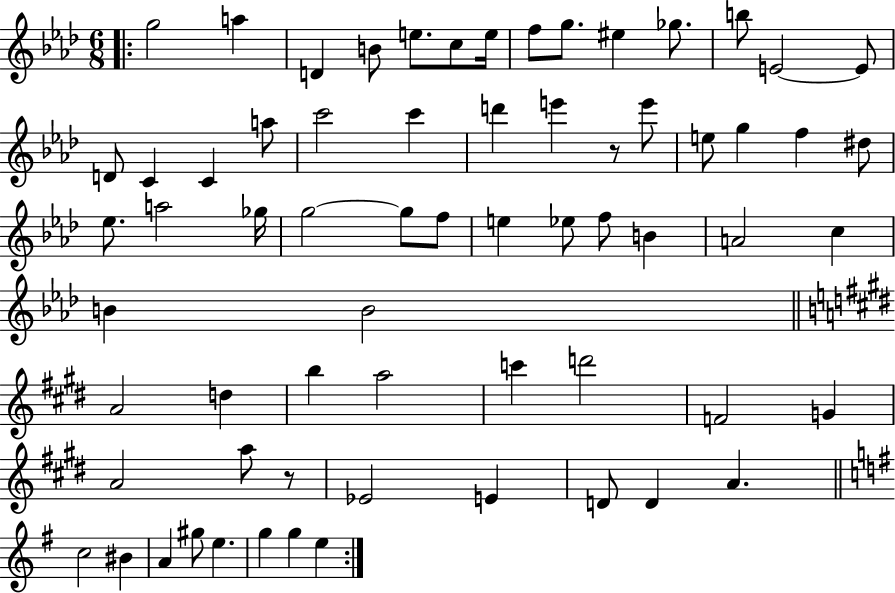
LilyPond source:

{
  \clef treble
  \numericTimeSignature
  \time 6/8
  \key aes \major
  \repeat volta 2 { \bar ".|:" g''2 a''4 | d'4 b'8 e''8. c''8 e''16 | f''8 g''8. eis''4 ges''8. | b''8 e'2~ e'8 | \break d'8 c'4 c'4 a''8 | c'''2 c'''4 | d'''4 e'''4 r8 e'''8 | e''8 g''4 f''4 dis''8 | \break ees''8. a''2 ges''16 | g''2~ g''8 f''8 | e''4 ees''8 f''8 b'4 | a'2 c''4 | \break b'4 b'2 | \bar "||" \break \key e \major a'2 d''4 | b''4 a''2 | c'''4 d'''2 | f'2 g'4 | \break a'2 a''8 r8 | ees'2 e'4 | d'8 d'4 a'4. | \bar "||" \break \key e \minor c''2 bis'4 | a'4 gis''8 e''4. | g''4 g''4 e''4 | }
}